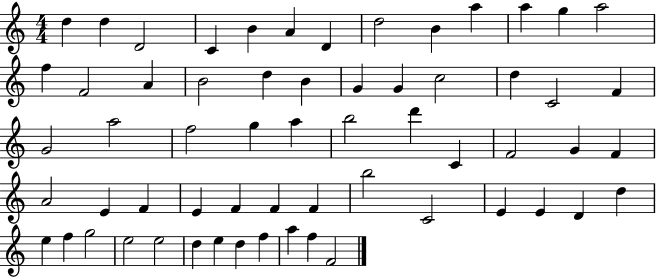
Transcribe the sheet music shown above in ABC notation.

X:1
T:
M:4/4
L:1/8
K:C
d2 d2 D4 | C2 B2 A2 D2 | d4 B2 a2 | a2 g2 a4 |
f2 F4 A2 | B4 d2 B2 | G2 G2 c4 | d2 C4 F2 |
G4 a4 | f4 g2 a2 | b4 d'2 C2 | F4 G2 F2 |
A4 E2 F2 | E2 F2 F2 F2 | b4 C4 | E2 E2 D2 d2 |
e2 f2 g4 | e4 e4 | d2 e2 d2 f2 | a2 f2 F4 |]